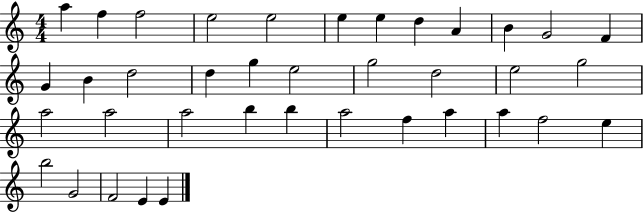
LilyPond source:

{
  \clef treble
  \numericTimeSignature
  \time 4/4
  \key c \major
  a''4 f''4 f''2 | e''2 e''2 | e''4 e''4 d''4 a'4 | b'4 g'2 f'4 | \break g'4 b'4 d''2 | d''4 g''4 e''2 | g''2 d''2 | e''2 g''2 | \break a''2 a''2 | a''2 b''4 b''4 | a''2 f''4 a''4 | a''4 f''2 e''4 | \break b''2 g'2 | f'2 e'4 e'4 | \bar "|."
}